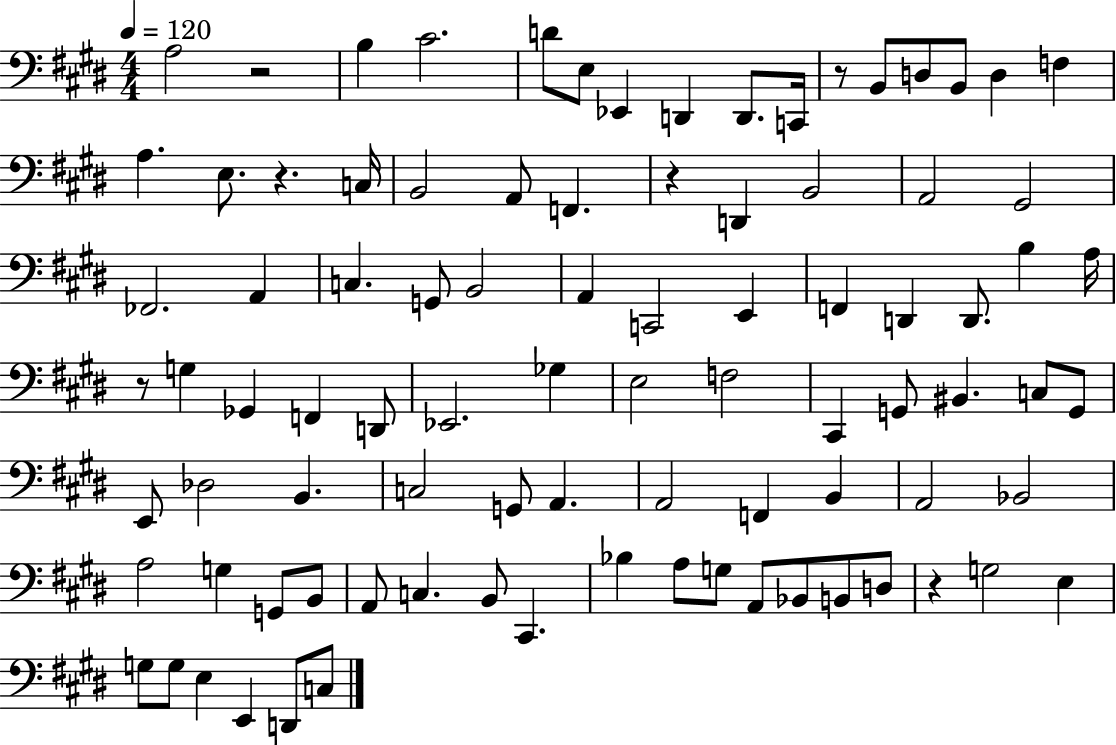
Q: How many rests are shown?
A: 6